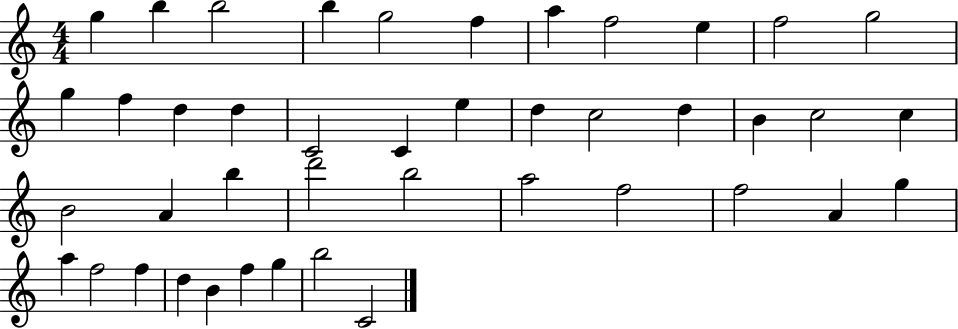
{
  \clef treble
  \numericTimeSignature
  \time 4/4
  \key c \major
  g''4 b''4 b''2 | b''4 g''2 f''4 | a''4 f''2 e''4 | f''2 g''2 | \break g''4 f''4 d''4 d''4 | c'2 c'4 e''4 | d''4 c''2 d''4 | b'4 c''2 c''4 | \break b'2 a'4 b''4 | d'''2 b''2 | a''2 f''2 | f''2 a'4 g''4 | \break a''4 f''2 f''4 | d''4 b'4 f''4 g''4 | b''2 c'2 | \bar "|."
}